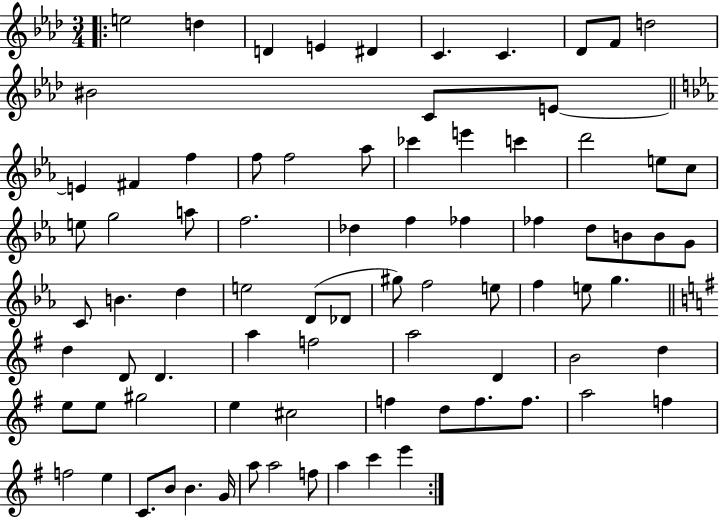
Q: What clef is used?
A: treble